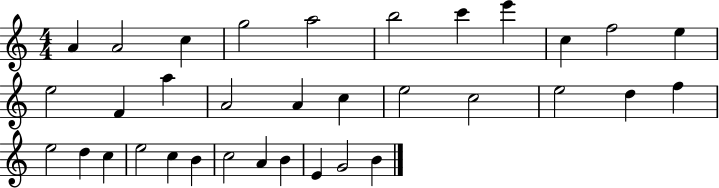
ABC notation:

X:1
T:
M:4/4
L:1/8
K:C
A2 A4 c2 | g4 a4 | b4 c'2 e'2 | c2 f4 e2 |
e4 F2 a2 | A4 A2 c2 | e4 c4 | e4 d2 f2 |
e4 d2 c2 | e4 c2 B2 | c4 A2 B2 | E2 G4 B2 |]